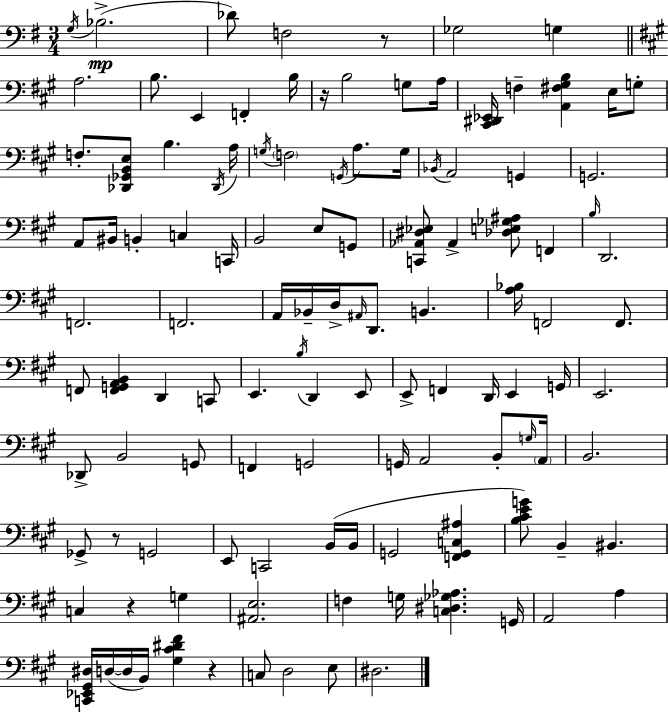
X:1
T:
M:3/4
L:1/8
K:Em clef=bass
{/G,/2} (!mp!!accent!_B,6 | _D) =F,4 z | _G,4 =G,2 ||
K:A clef=bass
A,6 | B,3/2 E,,2 .=F,,2 B,/2 | z/2 B,4 =G, A,/2 | [C,,^D,,_E,,]/2 !tenuto!=F,2 [A,,^F,G,B,]2 =E,/2 .=G, |
.=F,3/2 [_D,,_G,,B,,E,] B,3 {/_D,,/2} A,/2 | {/=G,/2} =F,4 {/=G,,/2} A,3/2 =G,/2 | {/_B,,/2} A,,4 =G,,2 | =G,,6 |
A,, ^B,,/2 .=B,,2 =C,2 =C,,/2 | B,,4 E, =G,, | [=C,,_A,,^D,_E,] !accent!_A,,2 [_D,=E,_G,^A,] =F,,2 | {B,/2} D,,6 |
=F,,6 | =F,,6 | A,,/2 !tenuto!_B,,/2 !accent!D,/2 {^A,,/2} D,,3/2 =B,,3 | [A,_B,]/2 =F,,4 =F,,3/2 |
=F,, [=F,,=G,,A,,B,,]2 D,,2 =C,, | E,,3 {/B,/2} D,,2 E,, | !accent!E,, =F,,2 D,,/2 E,,2 =G,,/2 | E,,6 |
!accent!_D,, B,,4 =G,, | =F,,2 =G,,4 | =G,,/2 A,,4 .B,, {=G,/2} A,,/2 | B,,6 |
!accent!_G,, z =G,,4 | E,, =C,,4 (B,,/2 B,,/2 | =G,,4 [=F,,=G,,=C,^A,]2 | [B,CE=G]) !tenuto!B,,2 ^B,,3 |
=C,2 z2 =G,2 | [^A,,E,]6 | =F,2 =G,/2 [=C,^D,_G,_A,]3 =G,,/2 | A,,4 A,2 |
[=C,,_E,,G,,^D,]/2 (=D,/2- =D,/2 B,,/2) [G,^C^DF]2 z2 | =C, D,4 E, | ^D,6 |]